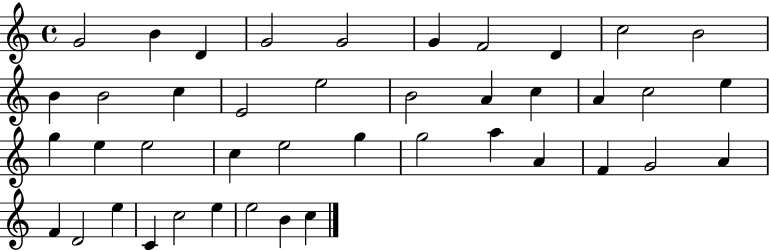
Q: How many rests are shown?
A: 0